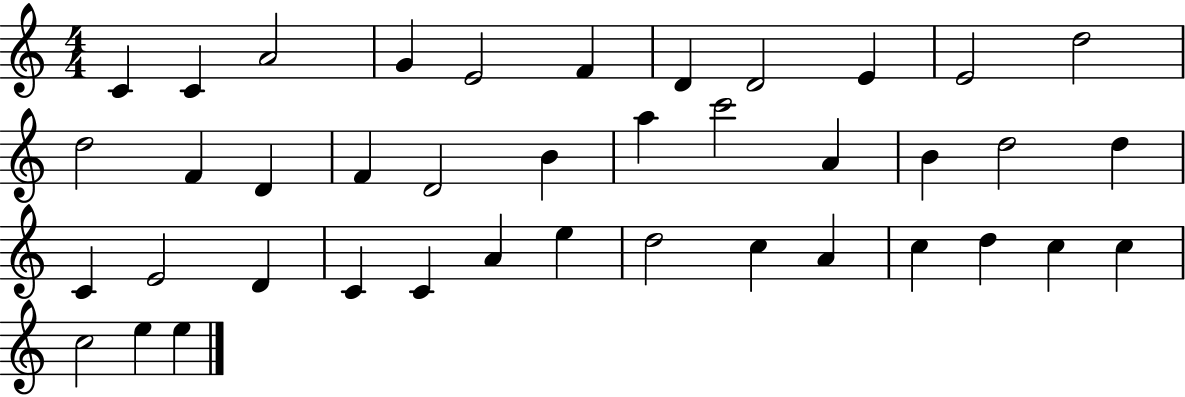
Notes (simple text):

C4/q C4/q A4/h G4/q E4/h F4/q D4/q D4/h E4/q E4/h D5/h D5/h F4/q D4/q F4/q D4/h B4/q A5/q C6/h A4/q B4/q D5/h D5/q C4/q E4/h D4/q C4/q C4/q A4/q E5/q D5/h C5/q A4/q C5/q D5/q C5/q C5/q C5/h E5/q E5/q